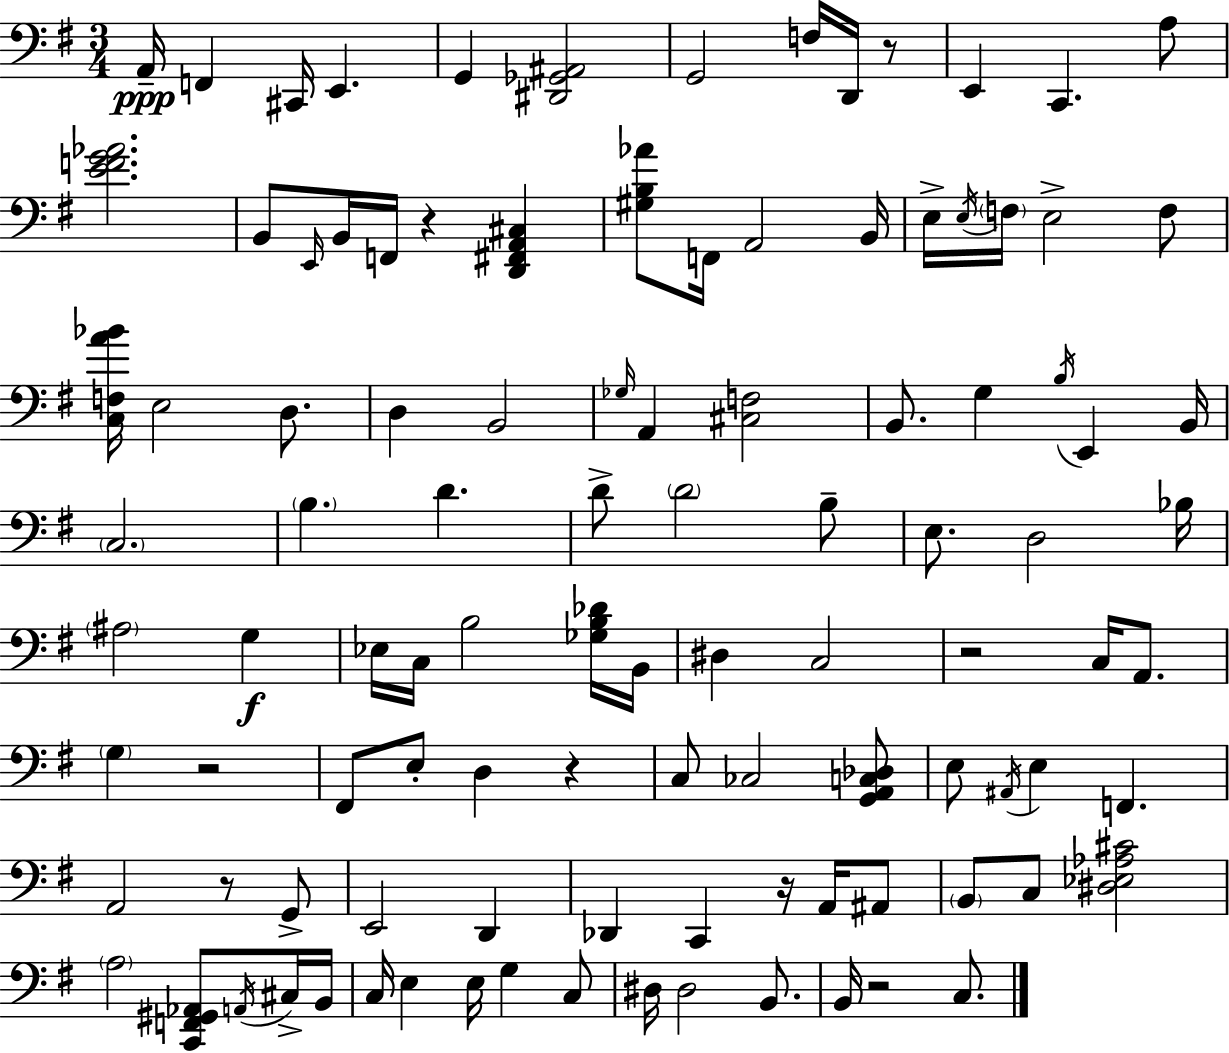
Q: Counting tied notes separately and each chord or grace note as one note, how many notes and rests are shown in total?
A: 105